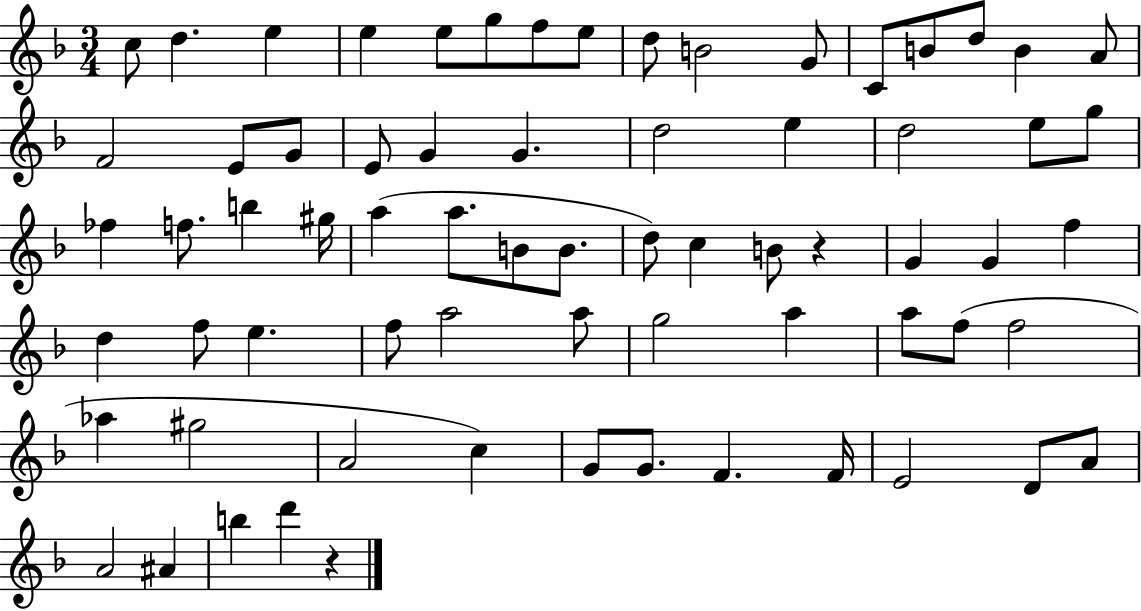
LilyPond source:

{
  \clef treble
  \numericTimeSignature
  \time 3/4
  \key f \major
  c''8 d''4. e''4 | e''4 e''8 g''8 f''8 e''8 | d''8 b'2 g'8 | c'8 b'8 d''8 b'4 a'8 | \break f'2 e'8 g'8 | e'8 g'4 g'4. | d''2 e''4 | d''2 e''8 g''8 | \break fes''4 f''8. b''4 gis''16 | a''4( a''8. b'8 b'8. | d''8) c''4 b'8 r4 | g'4 g'4 f''4 | \break d''4 f''8 e''4. | f''8 a''2 a''8 | g''2 a''4 | a''8 f''8( f''2 | \break aes''4 gis''2 | a'2 c''4) | g'8 g'8. f'4. f'16 | e'2 d'8 a'8 | \break a'2 ais'4 | b''4 d'''4 r4 | \bar "|."
}